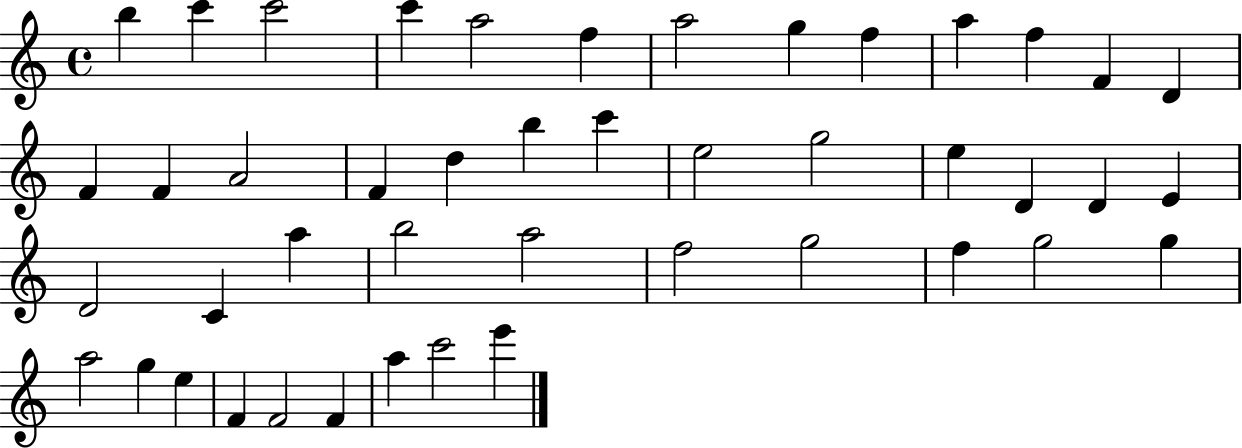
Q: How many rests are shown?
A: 0